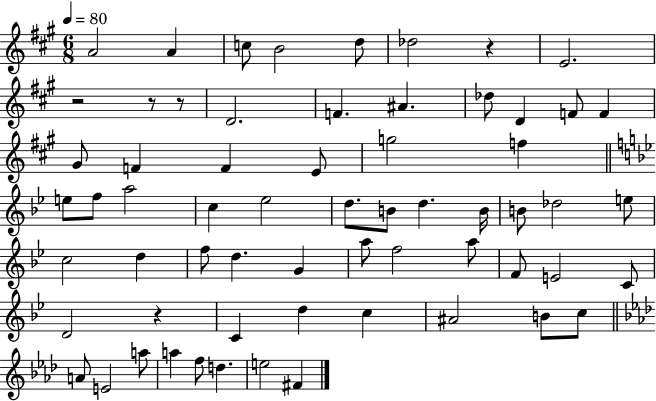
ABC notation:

X:1
T:
M:6/8
L:1/8
Q:1/4=80
K:A
A4 A2 | =c B4 d | _d4 z2 | E6 |
z4 z z | D6 | =F3 ^A3 | _d =D2 =F =F2 |
G =F2 =F2 E | =g4 =f2 ||
K:Bb
=e f a4 | c2 e4 | d3/2 =B d3 =B/2 | =B _d4 =e |
c4 d2 | f d3 G2 | a f4 a | F =E4 C |
D4 z2 | C2 d2 c2 | ^A4 =B c ||
K:Fm
=A =E4 =a | =a2 f =d3 | =e4 ^F2 |]